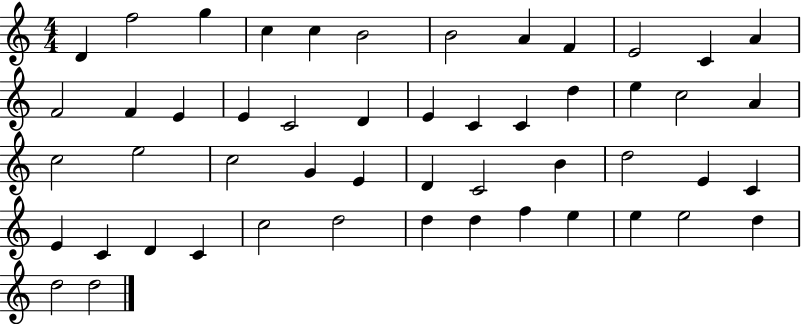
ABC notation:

X:1
T:
M:4/4
L:1/8
K:C
D2 f4 g2 | c2 c2 B4 | B4 A2 F2 | E4 C2 A2 |
F4 F2 E2 | E2 C4 D2 | E2 C2 C2 d2 | e2 c4 A2 |
c4 e4 | c4 G2 E2 | D2 C4 B2 | d4 E2 C2 |
E2 C2 D2 C2 | c4 d4 | d2 d2 f2 e2 | e2 e4 d2 |
d4 d4 |]